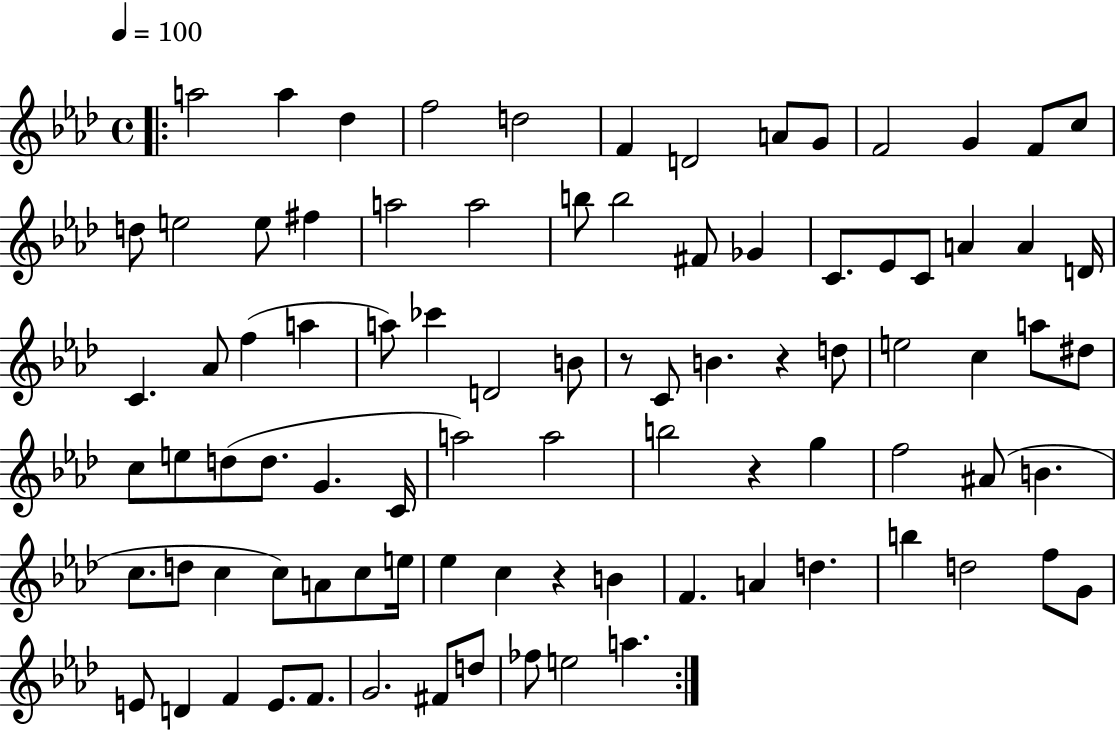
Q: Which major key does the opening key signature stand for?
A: Ab major